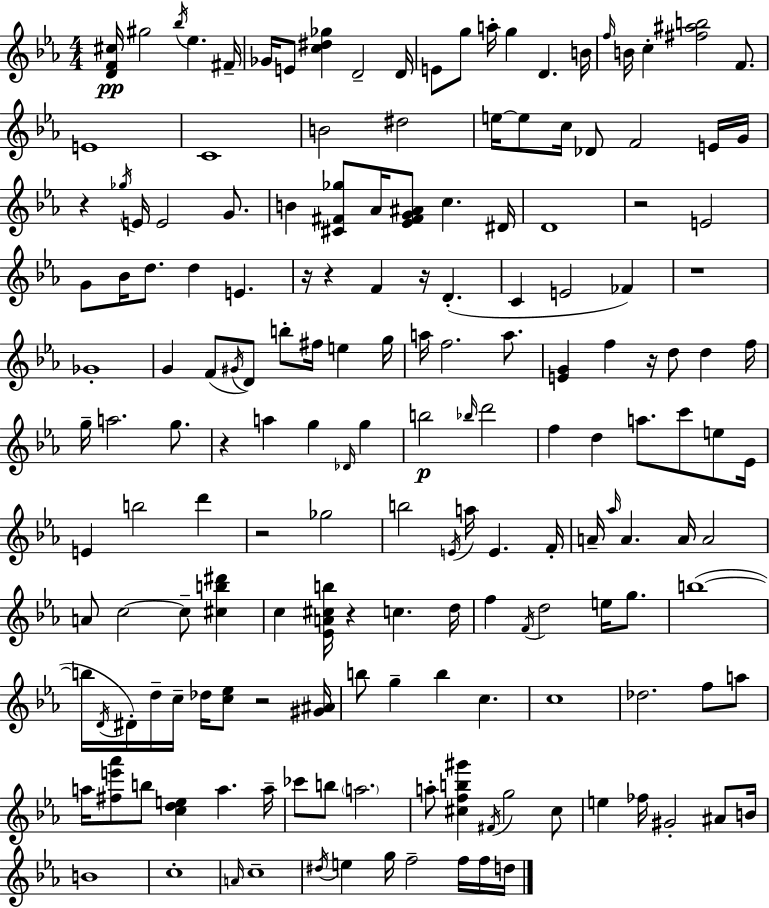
[D4,F4,C#5]/s G#5/h {Bb5/s} Eb5/q. F#4/s Gb4/s E4/e [C5,D#5,Gb5]/q D4/h D4/s E4/e G5/e A5/s G5/q D4/q. B4/s {F5/s} B4/s C5/q [F#5,A#5,B5]/h F4/e. E4/w C4/w B4/h D#5/h E5/s E5/e C5/s Db4/e F4/h E4/s G4/s R/q {Gb5/s} E4/s E4/h G4/e. B4/q [C#4,F#4,Gb5]/e Ab4/s [Eb4,F#4,G4,A#4]/e C5/q. D#4/s D4/w R/h E4/h G4/e Bb4/s D5/e. D5/q E4/q. R/s R/q F4/q R/s D4/q. C4/q E4/h Fb4/q R/w Gb4/w G4/q F4/e {G#4/s} D4/e B5/e F#5/s E5/q G5/s A5/s F5/h. A5/e. [E4,G4]/q F5/q R/s D5/e D5/q F5/s G5/s A5/h. G5/e. R/q A5/q G5/q {Db4/s} G5/q B5/h {Bb5/s} D6/h F5/q D5/q A5/e. C6/e E5/e Eb4/s E4/q B5/h D6/q R/h Gb5/h B5/h {E4/s} A5/s E4/q. F4/s A4/s {Ab5/s} A4/q. A4/s A4/h A4/e C5/h C5/e [C#5,B5,D#6]/q C5/q [Eb4,A4,C#5,B5]/s R/q C5/q. D5/s F5/q {F4/s} D5/h E5/s G5/e. B5/w B5/s {D4/s} D#4/s D5/s C5/s Db5/s [C5,Eb5]/e R/h [G#4,A#4]/s B5/e G5/q B5/q C5/q. C5/w Db5/h. F5/e A5/e A5/s [F#5,E6,Ab6]/e B5/e [C5,D5,E5]/q A5/q. A5/s Cb6/e B5/e A5/h. A5/e [C#5,F5,B5,G#6]/q {F#4/s} G5/h C#5/e E5/q Fb5/s G#4/h A#4/e B4/s B4/w C5/w {A4/s} C5/w {D#5/s} E5/q G5/s F5/h F5/s F5/s D5/s